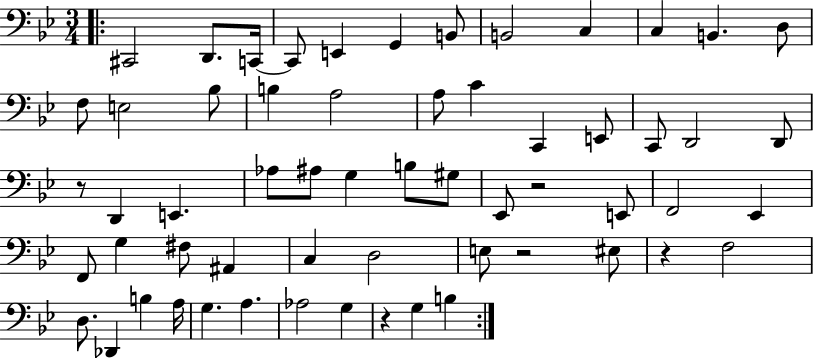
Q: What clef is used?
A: bass